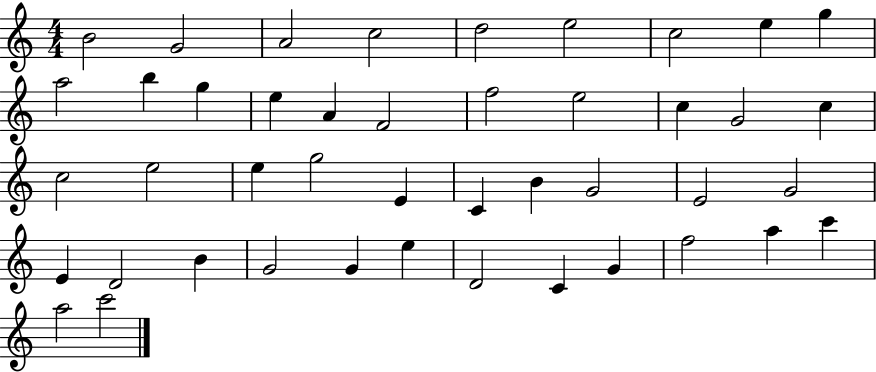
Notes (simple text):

B4/h G4/h A4/h C5/h D5/h E5/h C5/h E5/q G5/q A5/h B5/q G5/q E5/q A4/q F4/h F5/h E5/h C5/q G4/h C5/q C5/h E5/h E5/q G5/h E4/q C4/q B4/q G4/h E4/h G4/h E4/q D4/h B4/q G4/h G4/q E5/q D4/h C4/q G4/q F5/h A5/q C6/q A5/h C6/h